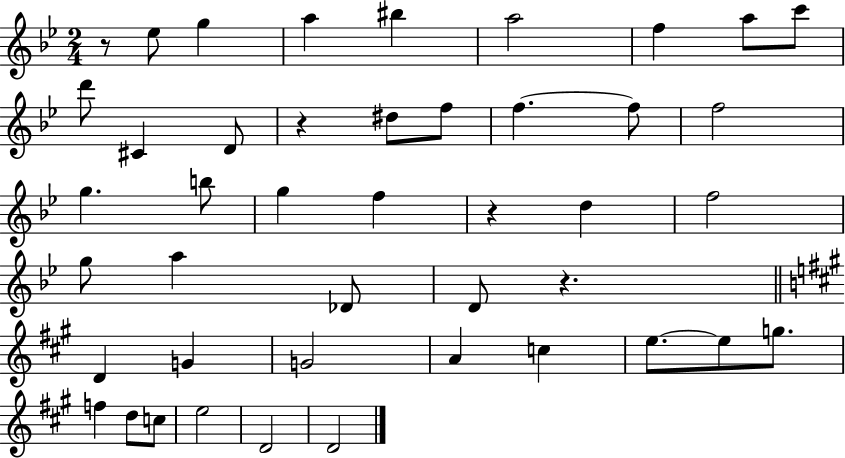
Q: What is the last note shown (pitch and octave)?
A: D4